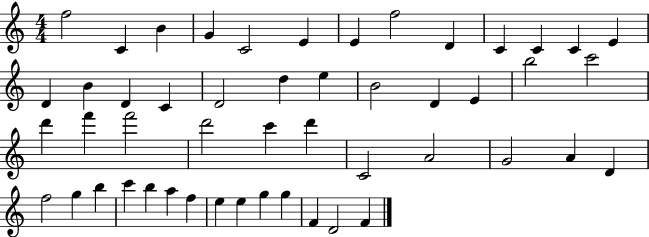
{
  \clef treble
  \numericTimeSignature
  \time 4/4
  \key c \major
  f''2 c'4 b'4 | g'4 c'2 e'4 | e'4 f''2 d'4 | c'4 c'4 c'4 e'4 | \break d'4 b'4 d'4 c'4 | d'2 d''4 e''4 | b'2 d'4 e'4 | b''2 c'''2 | \break d'''4 f'''4 f'''2 | d'''2 c'''4 d'''4 | c'2 a'2 | g'2 a'4 d'4 | \break f''2 g''4 b''4 | c'''4 b''4 a''4 f''4 | e''4 e''4 g''4 g''4 | f'4 d'2 f'4 | \break \bar "|."
}